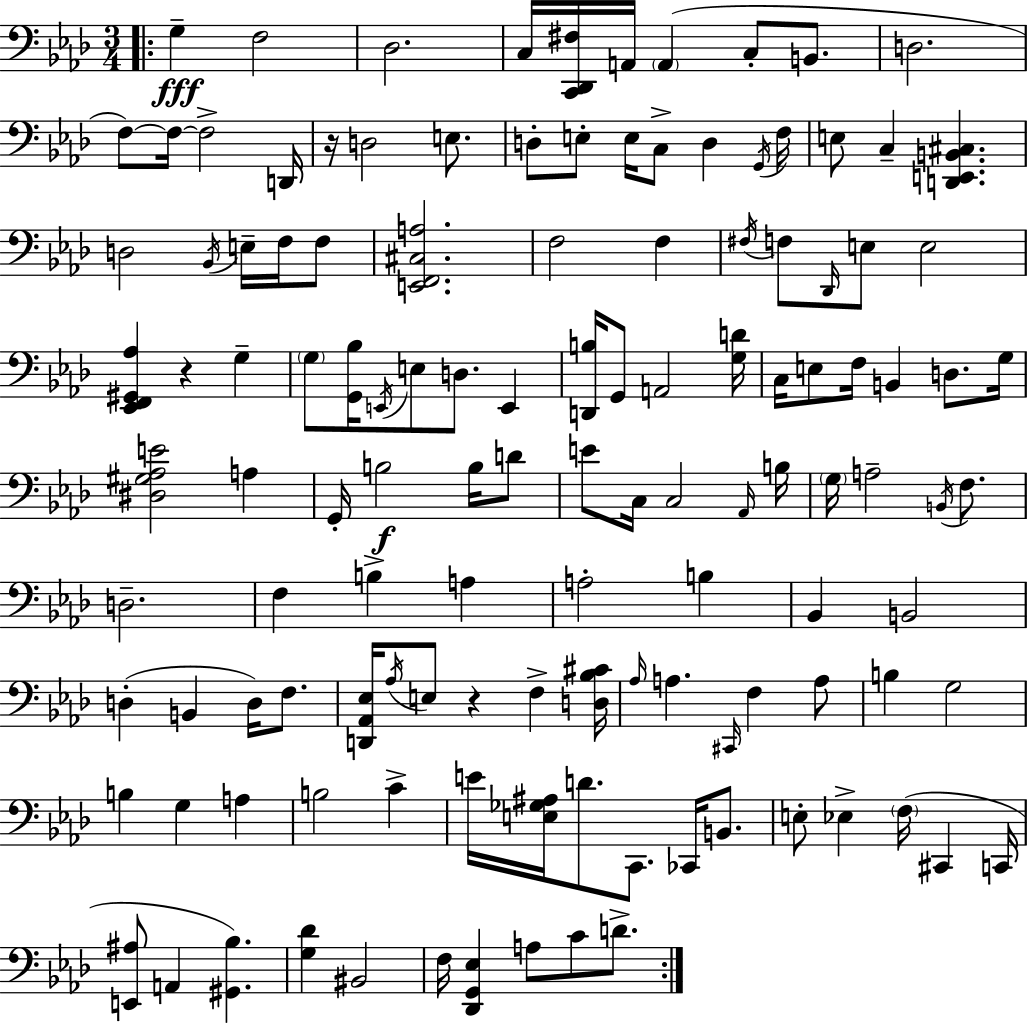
G3/q F3/h Db3/h. C3/s [C2,Db2,F#3]/s A2/s A2/q C3/e B2/e. D3/h. F3/e F3/s F3/h D2/s R/s D3/h E3/e. D3/e E3/e E3/s C3/e D3/q {G2/s} F3/s E3/e C3/q [D2,E2,B2,C#3]/q. D3/h {Bb2/s} E3/s F3/s F3/e [E2,F2,C#3,A3]/h. F3/h F3/q {F#3/s} F3/e {Db2/s} E3/e E3/h [Eb2,F2,G#2,Ab3]/q R/q G3/q G3/e [G2,Bb3]/s {E2/s} E3/e D3/e. E2/q [D2,B3]/s G2/e A2/h [G3,D4]/s C3/s E3/e F3/s B2/q D3/e. G3/s [D#3,G#3,Ab3,E4]/h A3/q G2/s B3/h B3/s D4/e E4/e C3/s C3/h {Ab2/s} B3/s G3/s A3/h {B2/s} F3/e. D3/h. F3/q B3/q A3/q A3/h B3/q Bb2/q B2/h D3/q B2/q D3/s F3/e. [D2,Ab2,Eb3]/s {Ab3/s} E3/e R/q F3/q [D3,Bb3,C#4]/s {Ab3/s} A3/q. {C#2/s} F3/q A3/e B3/q G3/h B3/q G3/q A3/q B3/h C4/q E4/s [E3,Gb3,A#3]/s D4/e. C2/e. Cb2/s B2/e. E3/e Eb3/q F3/s C#2/q C2/s [E2,A#3]/e A2/q [G#2,Bb3]/q. [G3,Db4]/q B#2/h F3/s [Db2,G2,Eb3]/q A3/e C4/e D4/e.